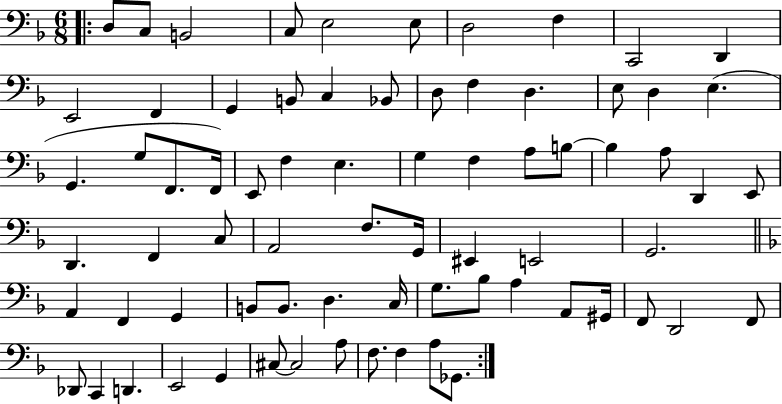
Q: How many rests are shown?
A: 0